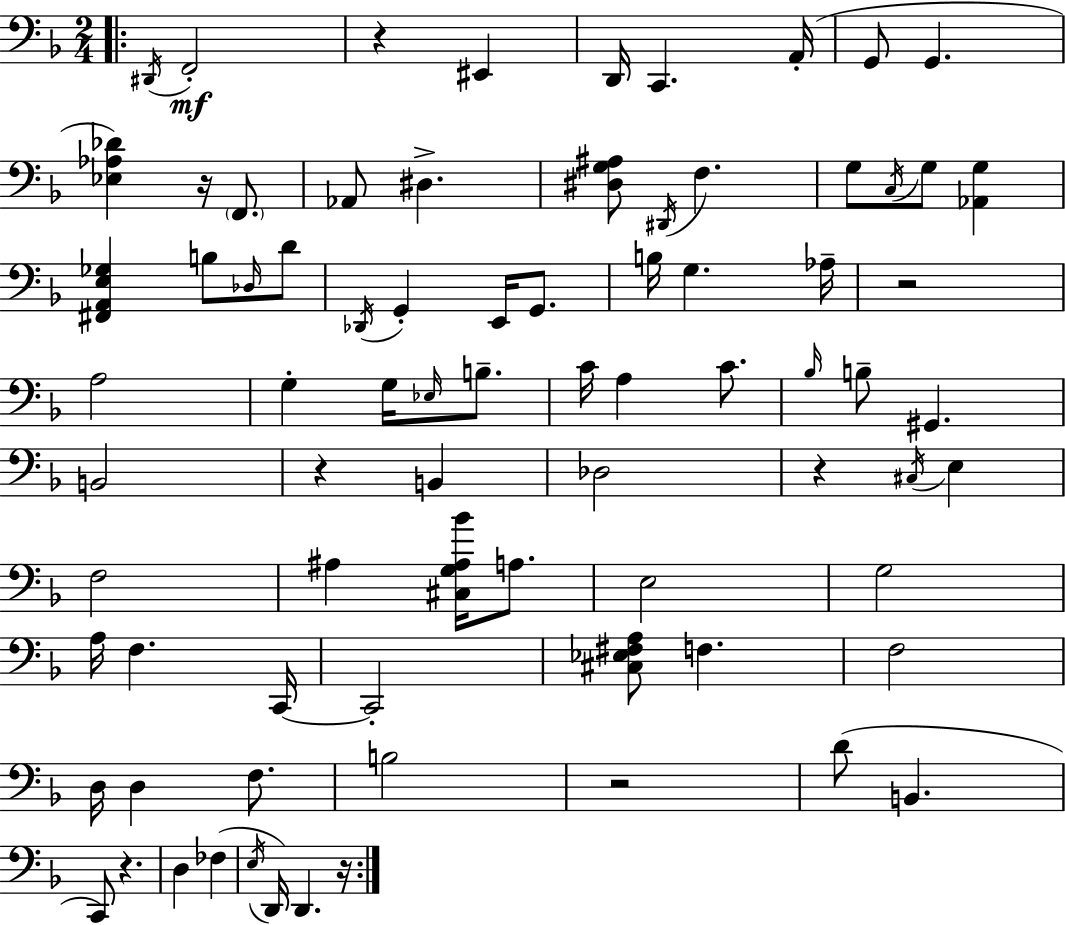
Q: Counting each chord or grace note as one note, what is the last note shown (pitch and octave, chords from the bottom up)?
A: D2